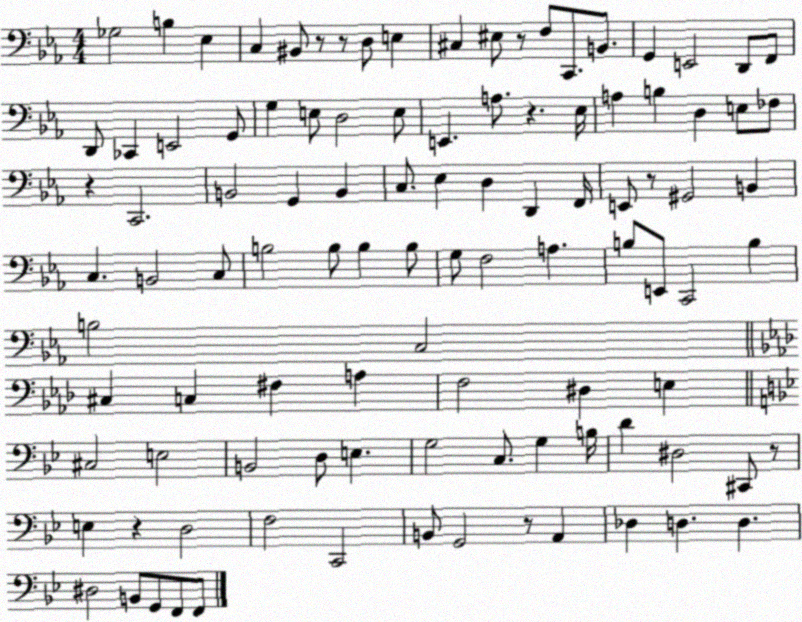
X:1
T:
M:4/4
L:1/8
K:Eb clef=bass
_G,4 =B,2 E,2 | C,2 ^B,, z z D, =E,2 | ^C,2 ^E, z F, =C,,3/2 =B,,3/2 | G,,2 =E,,4 D,, F,, |
D,, _C,,2 =E,,4 G,, | G,2 =E, D,4 =E, | =E,,3 =A,3/2 z3 _E,/2 | =A,2 =B,2 D,2 =E, _F, |
z2 C,,6 | =B,,4 G,,2 =B,,2 | C,3/2 E,2 D,2 D,,2 F,,/2 | =E,, z ^G,,4 =B,,2 |
C,3 =B,,4 C, | =B,4 =B, =B,2 =B, | G, F,4 =A,3 | =B, =E,, C,,4 =B,2 |
=B,4 C,4 ||
K:Fm clef=bass
^C,2 =C,2 ^F,2 =A,2 | F,4 ^D,2 =E,2 ||
K:Bb clef=bass
^C,4 =E,4 | =B,,4 D, =E,3 | G,4 C,3/2 G,2 =B,/2 | D2 ^D,4 ^C,, z |
=E,2 z2 D,4 | F,4 C,,4 | =B,, G,,4 z A,,2 | _D,2 =D,3 =D,3 |
^D,4 =B,, G,, F,, F,, |]